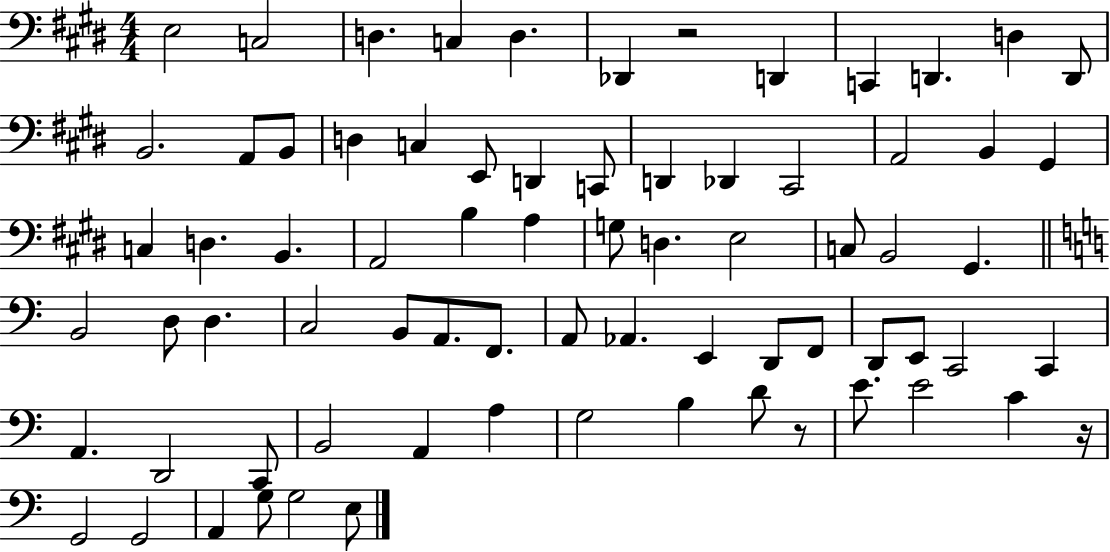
E3/h C3/h D3/q. C3/q D3/q. Db2/q R/h D2/q C2/q D2/q. D3/q D2/e B2/h. A2/e B2/e D3/q C3/q E2/e D2/q C2/e D2/q Db2/q C#2/h A2/h B2/q G#2/q C3/q D3/q. B2/q. A2/h B3/q A3/q G3/e D3/q. E3/h C3/e B2/h G#2/q. B2/h D3/e D3/q. C3/h B2/e A2/e. F2/e. A2/e Ab2/q. E2/q D2/e F2/e D2/e E2/e C2/h C2/q A2/q. D2/h C2/e B2/h A2/q A3/q G3/h B3/q D4/e R/e E4/e. E4/h C4/q R/s G2/h G2/h A2/q G3/e G3/h E3/e